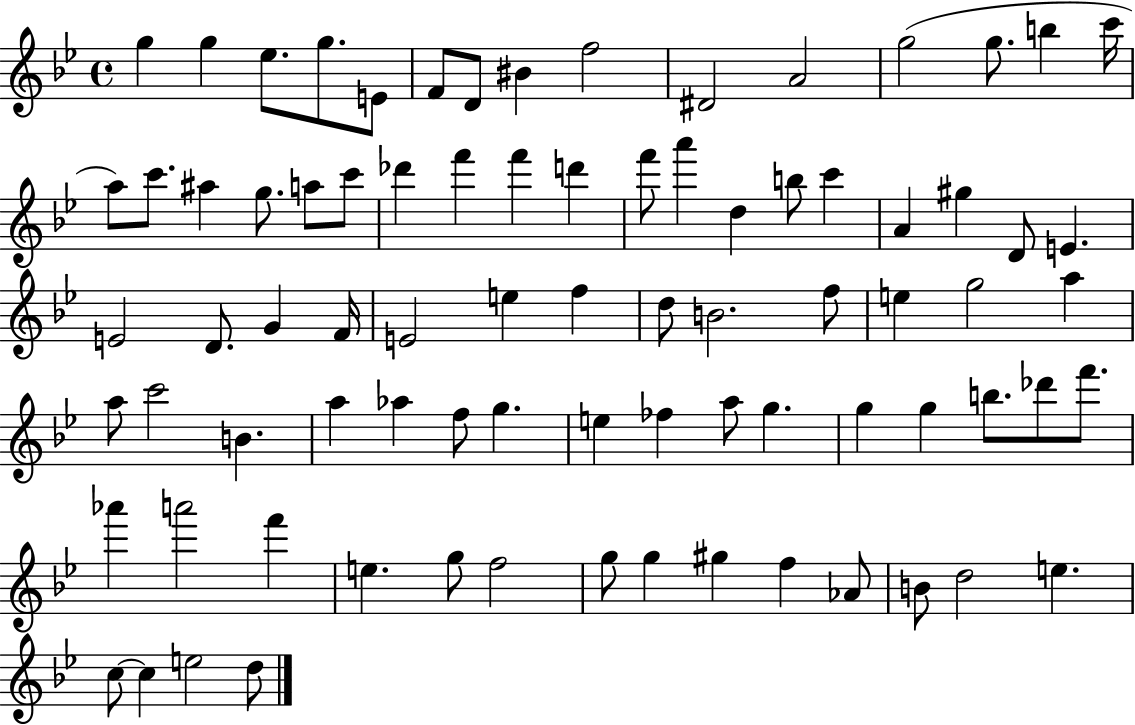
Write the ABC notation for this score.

X:1
T:
M:C
L:1/8
K:Bb
g2 g2 e3/2 g3/2 =E | F D ^B2 f4 | ^D4 A4 | (g4 g3/2 =b2 c'/2 |
a) c'3/2 ^a2 g3/2 =a c' | _d'2 f'2 f'2 =d'2 | f' a'2 d2 =b c'2 | A2 ^g2 D =E3 |
=E4 D3/2 G2 F/2 | =E4 =e2 f2 | d =B6 f | =e2 g4 a2 |
a c'4 =B3 | a2 _a2 f g3 | =e2 _f2 a g3 | g2 g2 =b3/2 _d' f'3/2 |
_a'2 =a'4 f'2 | =e3 g f4 | g g2 ^g2 f2 _A | =B d4 =e3 |
c- c2 =e4 d |]